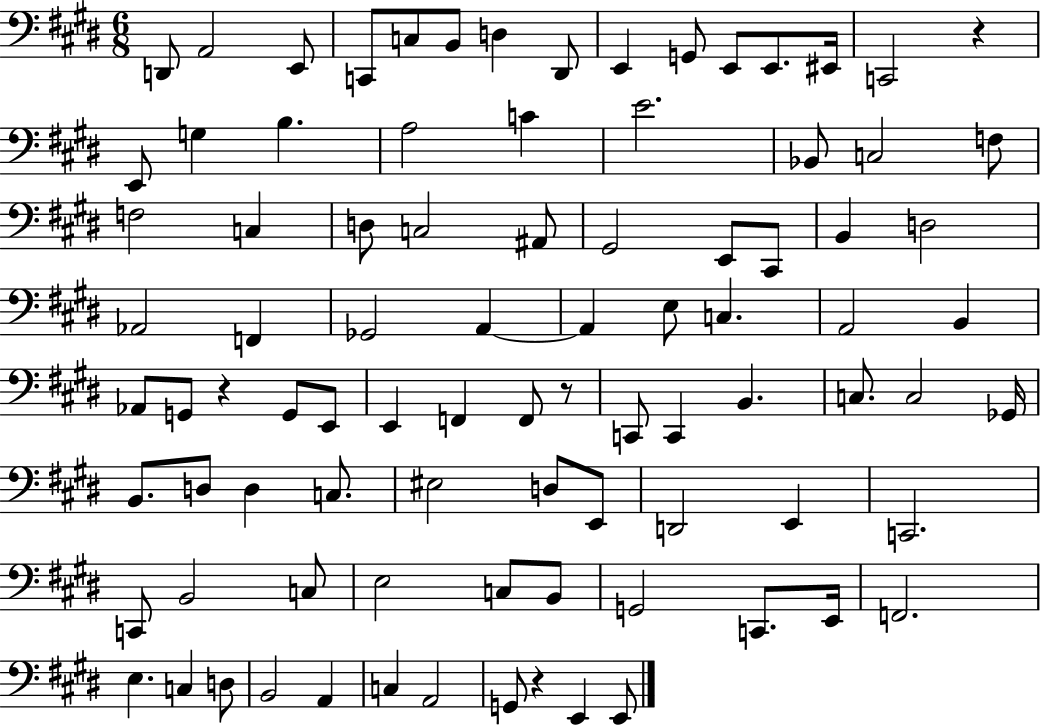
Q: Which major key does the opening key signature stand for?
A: E major